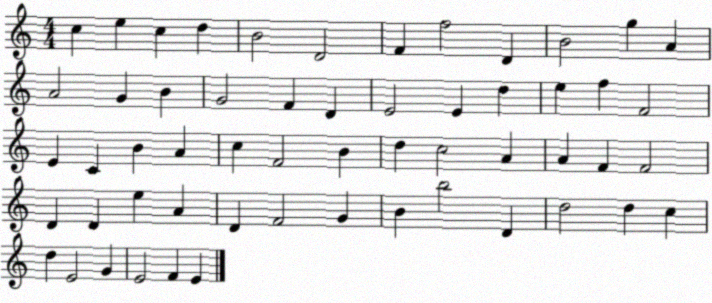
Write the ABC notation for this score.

X:1
T:
M:4/4
L:1/8
K:C
c2 e2 c2 d2 | B4 D4 | F2 f4 D2 | B4 g2 A2 |
A4 G2 B2 | G4 F2 D2 | E4 E2 d2 | e2 f2 F4 |
E2 C2 B2 A2 | c2 F4 B2 | d2 c4 A2 | A2 F2 F4 |
D2 D2 e2 A2 | D2 F4 G2 | B2 b4 D2 | d4 d2 c2 |
d2 E4 G2 | E4 F2 E2 |]